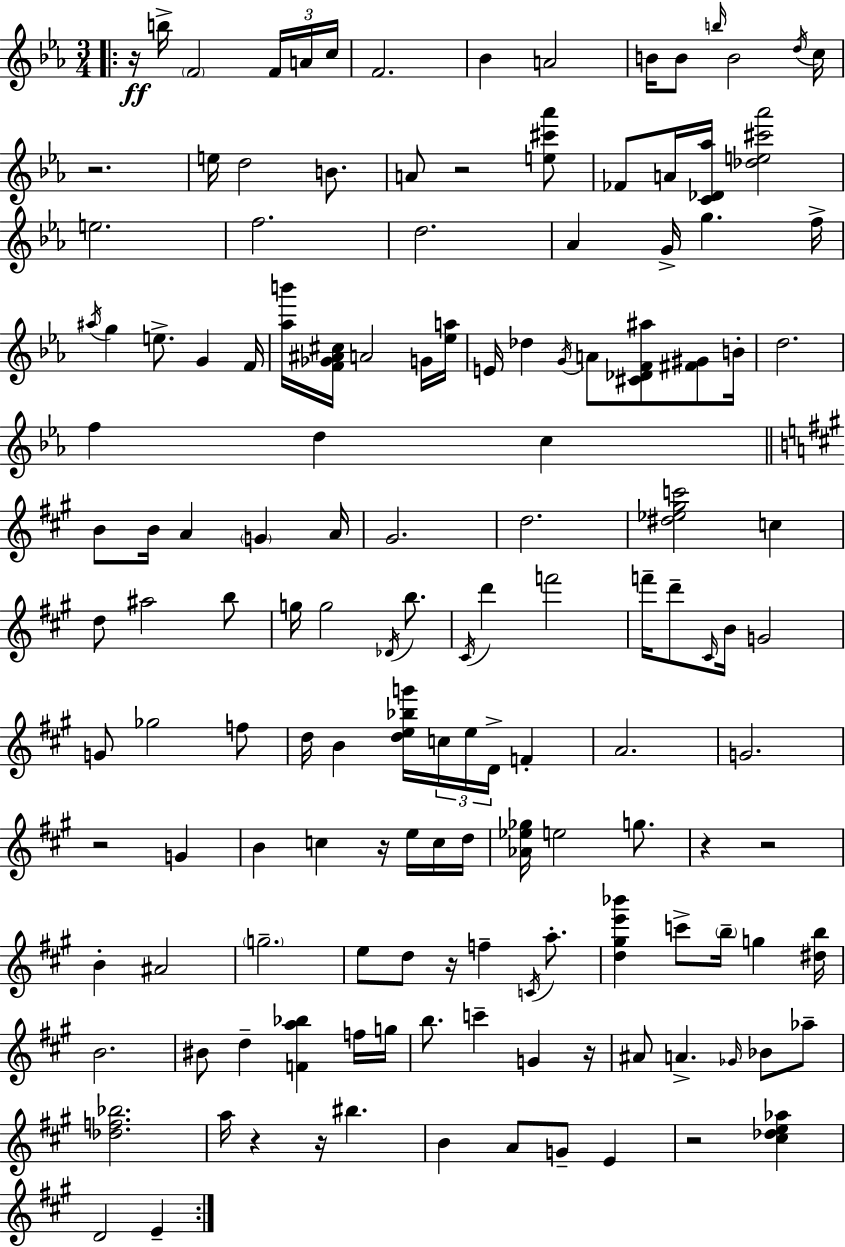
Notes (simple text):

R/s B5/s F4/h 3(F4/s A4/s C5/s) F4/h. Bb4/q A4/h B4/s B4/e {B5/s} B4/h {D5/s} C5/s R/h. E5/s D5/h B4/e. A4/e R/h [E5,C#6,Ab6]/e Fb4/e A4/s [C4,Db4,Ab5]/s [Db5,E5,C#6,Ab6]/h E5/h. F5/h. D5/h. Ab4/q G4/s G5/q. F5/s {A#5/s} G5/q E5/e. G4/q F4/s [Ab5,B6]/s [F4,Gb4,A#4,C#5]/s A4/h G4/s [Eb5,A5]/s E4/s Db5/q {G4/s} A4/e [C#4,Db4,F4,A#5]/e [F#4,G#4]/e B4/s D5/h. F5/q D5/q C5/q B4/e B4/s A4/q G4/q A4/s G#4/h. D5/h. [D#5,Eb5,G#5,C6]/h C5/q D5/e A#5/h B5/e G5/s G5/h {Db4/s} B5/e. {C#4/s} D6/q F6/h F6/s D6/e {C#4/s} B4/s G4/h G4/e Gb5/h F5/e D5/s B4/q [D5,E5,Bb5,G6]/s 3(C5/s E5/s D4/s) F4/q A4/h. G4/h. R/h G4/q B4/q C5/q R/s E5/s C5/s D5/s [Ab4,Eb5,Gb5]/s E5/h G5/e. R/q R/h B4/q A#4/h G5/h. E5/e D5/e R/s F5/q {C4/s} A5/e. [D5,G#5,E6,Bb6]/q C6/e B5/s G5/q [D#5,B5]/s B4/h. B#4/e D5/q [F4,A5,Bb5]/q F5/s G5/s B5/e. C6/q G4/q R/s A#4/e A4/q. {Gb4/s} Bb4/e Ab5/e [Db5,F5,Bb5]/h. A5/s R/q R/s B#5/q. B4/q A4/e G4/e E4/q R/h [C#5,Db5,E5,Ab5]/q D4/h E4/q